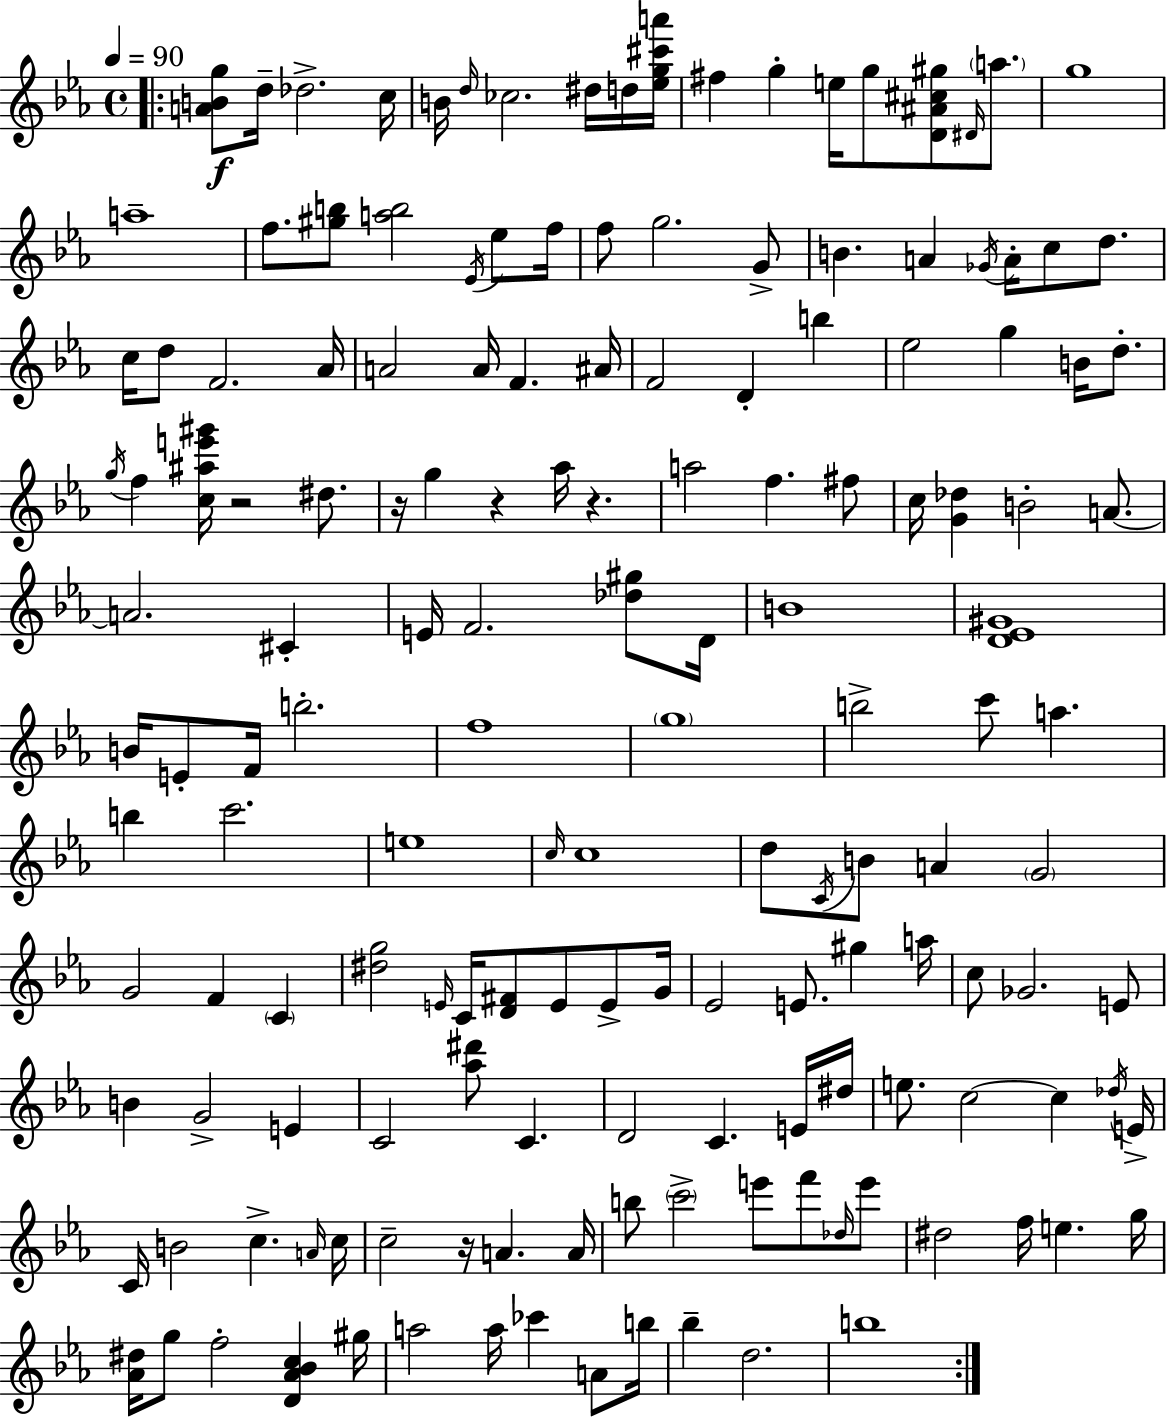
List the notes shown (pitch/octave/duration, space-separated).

[A4,B4,G5]/e D5/s Db5/h. C5/s B4/s {D5/s} Cb5/h. D#5/s D5/s [Eb5,G5,C#6,A6]/s F#5/q G5/q E5/s G5/e [D4,A#4,C#5,G#5]/e {D#4/s} A5/e. G5/w A5/w F5/e. [G#5,B5]/e [A5,B5]/h {Eb4/s} Eb5/e F5/s F5/e G5/h. G4/e B4/q. A4/q {Gb4/s} A4/s C5/e D5/e. C5/s D5/e F4/h. Ab4/s A4/h A4/s F4/q. A#4/s F4/h D4/q B5/q Eb5/h G5/q B4/s D5/e. {G5/s} F5/q [C5,A#5,E6,G#6]/s R/h D#5/e. R/s G5/q R/q Ab5/s R/q. A5/h F5/q. F#5/e C5/s [G4,Db5]/q B4/h A4/e. A4/h. C#4/q E4/s F4/h. [Db5,G#5]/e D4/s B4/w [D4,Eb4,G#4]/w B4/s E4/e F4/s B5/h. F5/w G5/w B5/h C6/e A5/q. B5/q C6/h. E5/w {C5/s} C5/w D5/e {C4/s} B4/e A4/q G4/h G4/h F4/q C4/q [D#5,G5]/h {E4/s} C4/s [D4,F#4]/e E4/e E4/e G4/s Eb4/h E4/e. G#5/q A5/s C5/e Gb4/h. E4/e B4/q G4/h E4/q C4/h [Ab5,D#6]/e C4/q. D4/h C4/q. E4/s D#5/s E5/e. C5/h C5/q {Db5/s} E4/s C4/s B4/h C5/q. {A4/s} C5/s C5/h R/s A4/q. A4/s B5/e C6/h E6/e F6/e {Db5/s} E6/e D#5/h F5/s E5/q. G5/s [Ab4,D#5]/s G5/e F5/h [D4,Ab4,Bb4,C5]/q G#5/s A5/h A5/s Cb6/q A4/e B5/s Bb5/q D5/h. B5/w